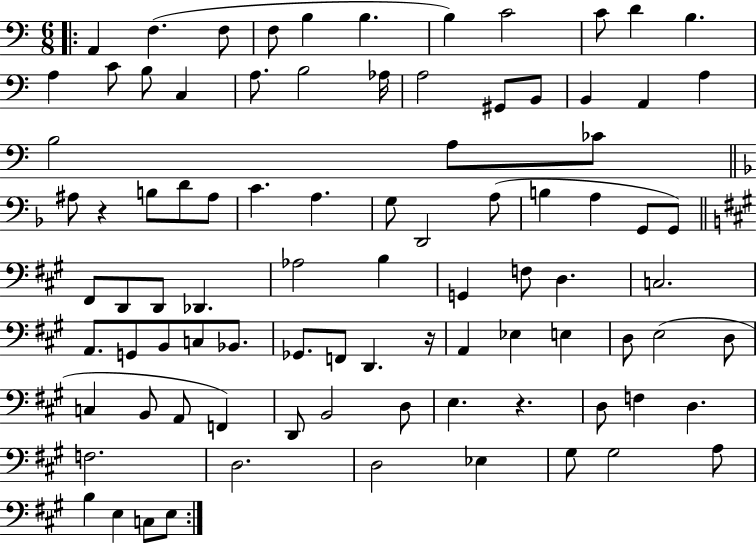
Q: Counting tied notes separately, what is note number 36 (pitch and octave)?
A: A3